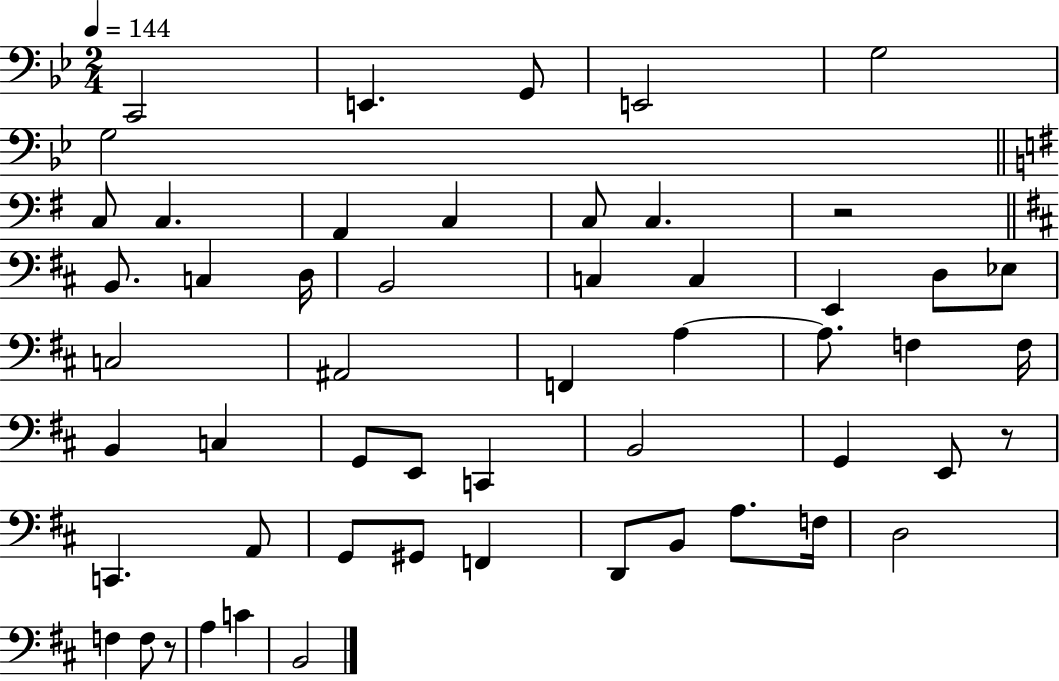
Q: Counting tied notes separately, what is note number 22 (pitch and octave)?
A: C3